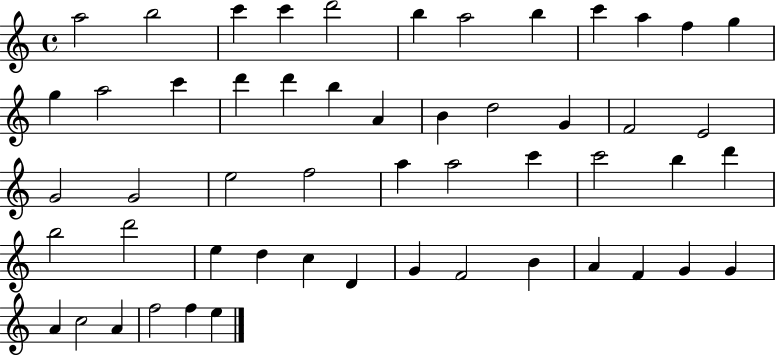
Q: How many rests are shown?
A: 0